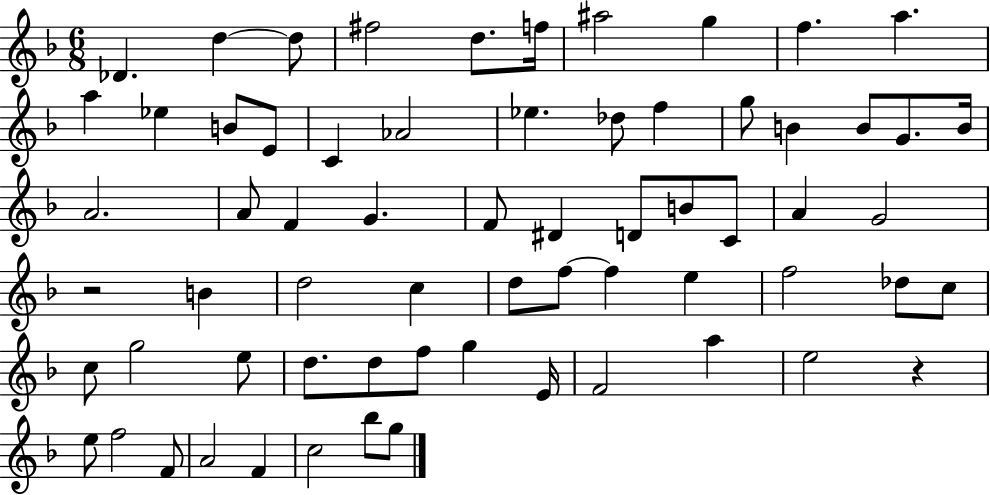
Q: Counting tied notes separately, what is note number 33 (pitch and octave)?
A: C4